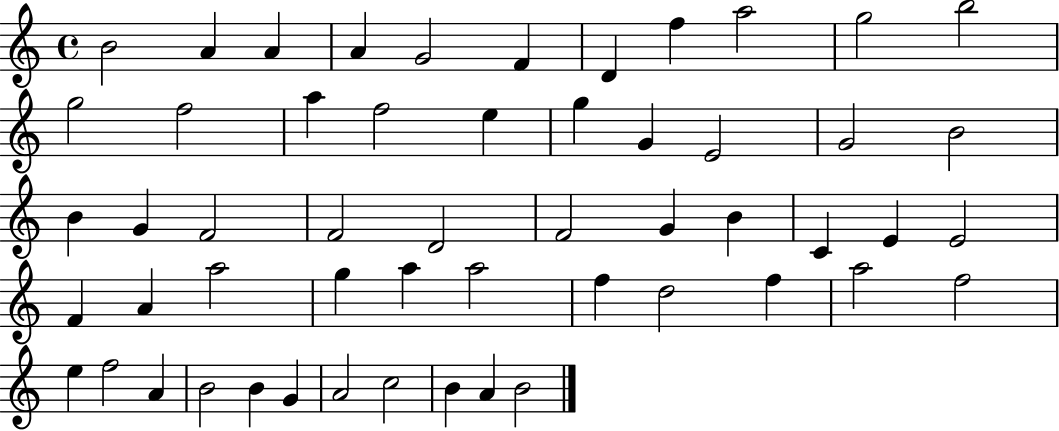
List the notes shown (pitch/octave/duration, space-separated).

B4/h A4/q A4/q A4/q G4/h F4/q D4/q F5/q A5/h G5/h B5/h G5/h F5/h A5/q F5/h E5/q G5/q G4/q E4/h G4/h B4/h B4/q G4/q F4/h F4/h D4/h F4/h G4/q B4/q C4/q E4/q E4/h F4/q A4/q A5/h G5/q A5/q A5/h F5/q D5/h F5/q A5/h F5/h E5/q F5/h A4/q B4/h B4/q G4/q A4/h C5/h B4/q A4/q B4/h